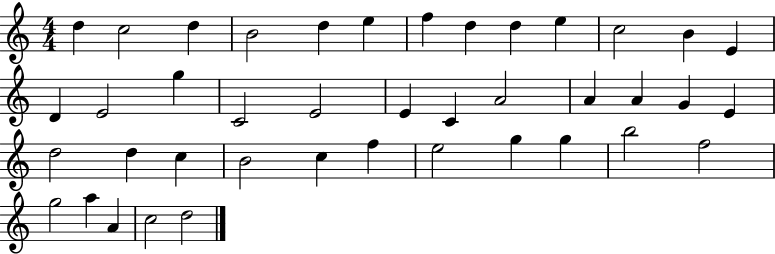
{
  \clef treble
  \numericTimeSignature
  \time 4/4
  \key c \major
  d''4 c''2 d''4 | b'2 d''4 e''4 | f''4 d''4 d''4 e''4 | c''2 b'4 e'4 | \break d'4 e'2 g''4 | c'2 e'2 | e'4 c'4 a'2 | a'4 a'4 g'4 e'4 | \break d''2 d''4 c''4 | b'2 c''4 f''4 | e''2 g''4 g''4 | b''2 f''2 | \break g''2 a''4 a'4 | c''2 d''2 | \bar "|."
}